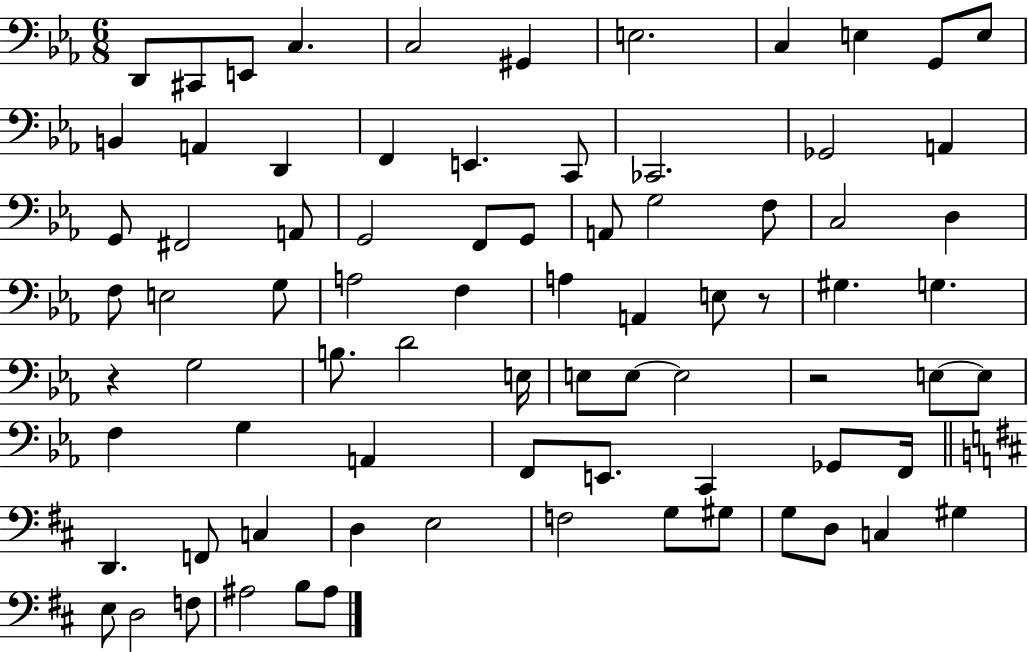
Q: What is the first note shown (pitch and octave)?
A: D2